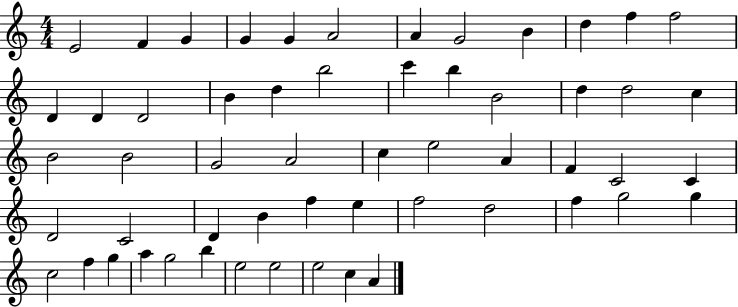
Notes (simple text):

E4/h F4/q G4/q G4/q G4/q A4/h A4/q G4/h B4/q D5/q F5/q F5/h D4/q D4/q D4/h B4/q D5/q B5/h C6/q B5/q B4/h D5/q D5/h C5/q B4/h B4/h G4/h A4/h C5/q E5/h A4/q F4/q C4/h C4/q D4/h C4/h D4/q B4/q F5/q E5/q F5/h D5/h F5/q G5/h G5/q C5/h F5/q G5/q A5/q G5/h B5/q E5/h E5/h E5/h C5/q A4/q